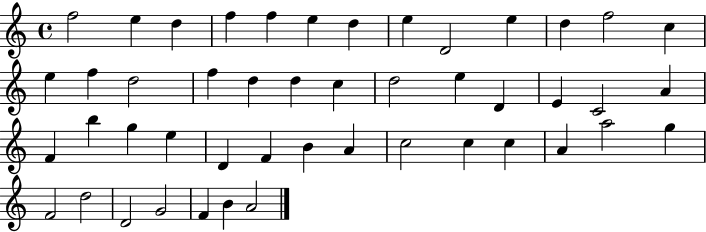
F5/h E5/q D5/q F5/q F5/q E5/q D5/q E5/q D4/h E5/q D5/q F5/h C5/q E5/q F5/q D5/h F5/q D5/q D5/q C5/q D5/h E5/q D4/q E4/q C4/h A4/q F4/q B5/q G5/q E5/q D4/q F4/q B4/q A4/q C5/h C5/q C5/q A4/q A5/h G5/q F4/h D5/h D4/h G4/h F4/q B4/q A4/h